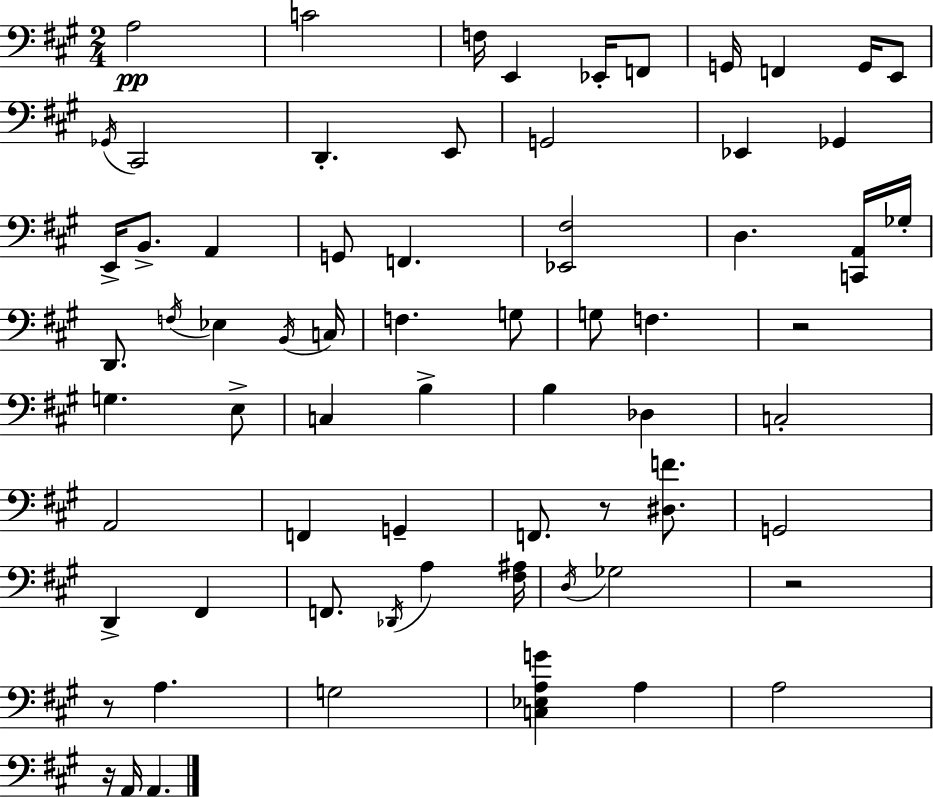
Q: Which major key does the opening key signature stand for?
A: A major